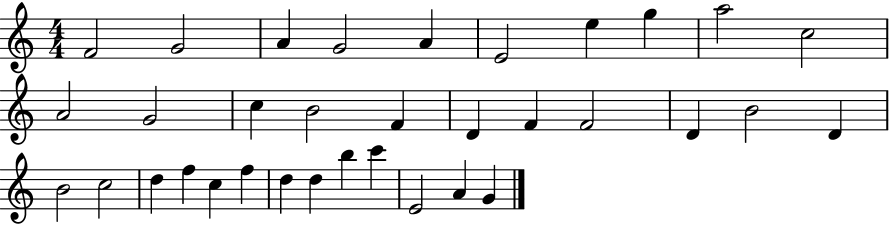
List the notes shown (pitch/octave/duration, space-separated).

F4/h G4/h A4/q G4/h A4/q E4/h E5/q G5/q A5/h C5/h A4/h G4/h C5/q B4/h F4/q D4/q F4/q F4/h D4/q B4/h D4/q B4/h C5/h D5/q F5/q C5/q F5/q D5/q D5/q B5/q C6/q E4/h A4/q G4/q